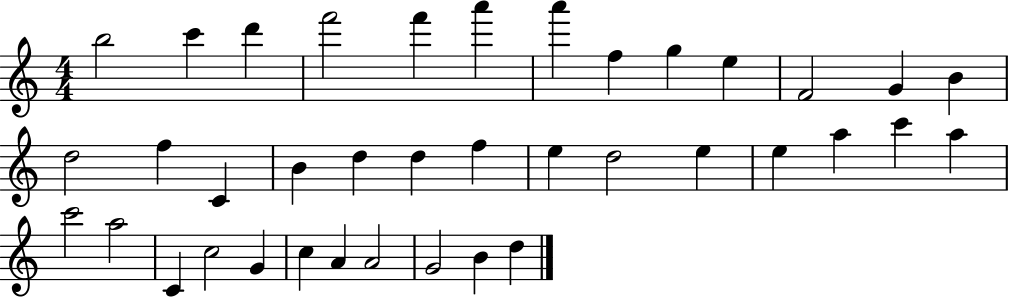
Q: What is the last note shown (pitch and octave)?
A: D5